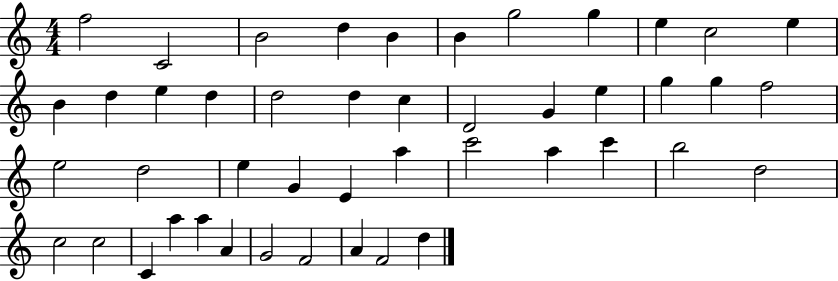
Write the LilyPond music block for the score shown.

{
  \clef treble
  \numericTimeSignature
  \time 4/4
  \key c \major
  f''2 c'2 | b'2 d''4 b'4 | b'4 g''2 g''4 | e''4 c''2 e''4 | \break b'4 d''4 e''4 d''4 | d''2 d''4 c''4 | d'2 g'4 e''4 | g''4 g''4 f''2 | \break e''2 d''2 | e''4 g'4 e'4 a''4 | c'''2 a''4 c'''4 | b''2 d''2 | \break c''2 c''2 | c'4 a''4 a''4 a'4 | g'2 f'2 | a'4 f'2 d''4 | \break \bar "|."
}